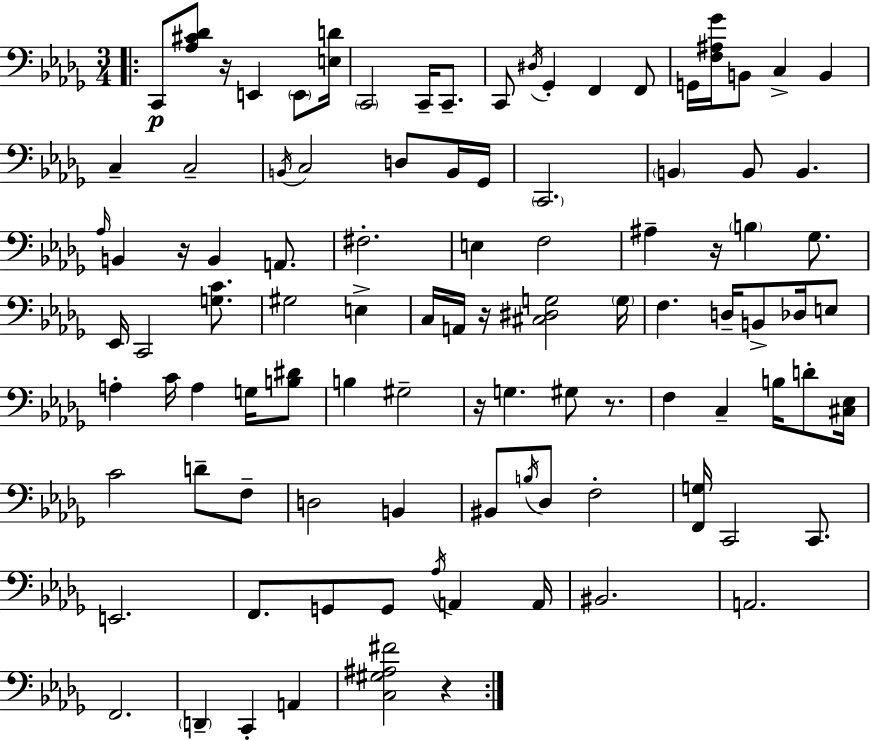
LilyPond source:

{
  \clef bass
  \numericTimeSignature
  \time 3/4
  \key bes \minor
  \repeat volta 2 { \bar ".|:" c,8\p <aes cis' des'>8 r16 e,4 \parenthesize e,8 <e d'>16 | \parenthesize c,2 c,16-- c,8.-- | c,8 \acciaccatura { dis16 } ges,4-. f,4 f,8 | g,16 <f ais ges'>16 b,8 c4-> b,4 | \break c4-- c2-- | \acciaccatura { b,16 } c2 d8 b,16 ges,16 | \parenthesize c,2. | \parenthesize b,4 b,8 b,4. | \break \grace { aes16 } b,4 r16 b,4 a,8. | fis2.-. | e4 f2 | ais4-- r16 \parenthesize b4 ges8. | \break ees,16 c,2 <g c'>8. | gis2 e4-> | c16 a,16 r16 <cis dis g>2 \parenthesize g16 | f4. d16-- b,8-> des16 e8 | \break a4-. c'16 a4 g16 <b dis'>8 | b4 gis2-- | r16 g4. gis8 r8. | f4 c4-- b16 d'8-. <cis ees>16 | \break c'2 d'8-- f8-- | d2 b,4 | bis,8 \acciaccatura { b16 } des8 f2-. | <f, g>16 c,2 c,8. | \break e,2. | f,8. g,8 g,8 \acciaccatura { aes16 } a,4 a,16 | bis,2. | a,2. | \break f,2. | \parenthesize d,4-- c,4-. a,4 | <c gis ais fis'>2 r4 | }
}